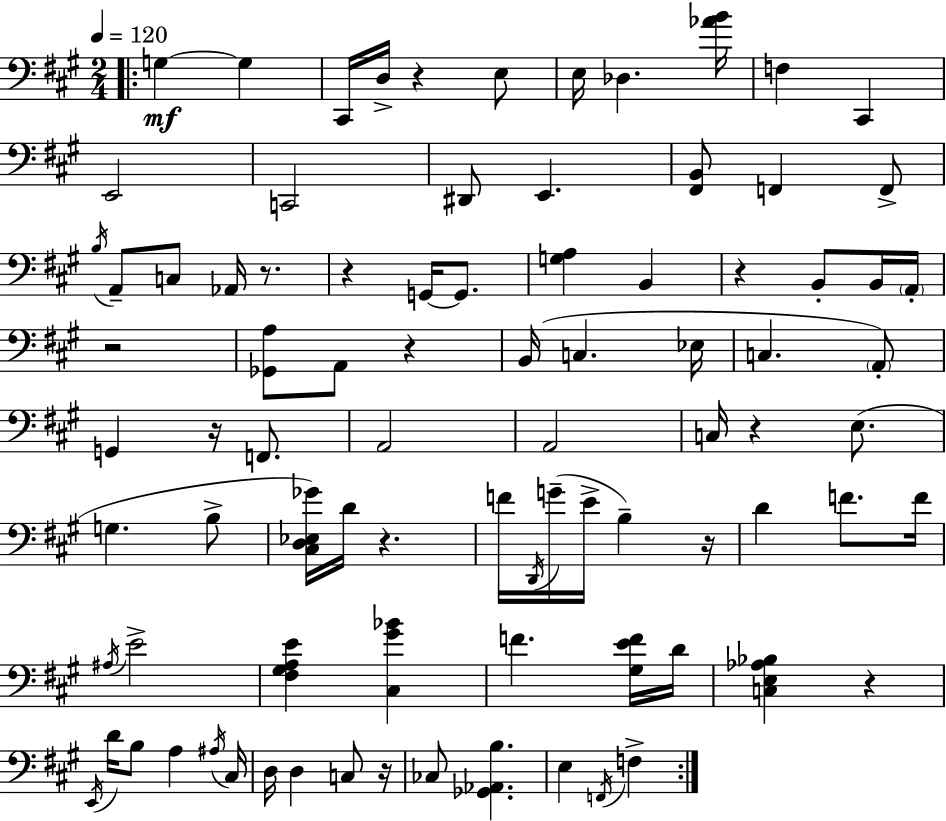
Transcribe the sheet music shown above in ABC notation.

X:1
T:
M:2/4
L:1/8
Q:1/4=120
K:A clef=bass
|: !mf!=G,2- =G,2 | C,,/2 !accent!D,/2 z2 E, | E,/2 _D,3 [_AB]/2 | =F,2 C,,2 |
E,,4 | =C,,4 | ^D,, E,,3 | [F,,B,,] =F,,2 !accent!=F,, |
{/B,/2} !tenuto!A,, =C, _A,,/2 z3/2 | z2 =G,,/2- =G,,3/2 | [=G,A,]2 B,,2 | z2 .B,, B,,/2 .A,,/2 |
z4 | [_G,,A,] A,, z2 | (B,,/2 =C,3 _E,/2 | =C,3 .A,,) |
=G,,2 z/2 =F,,3/2 | A,,4 | A,,4 | =C,/2 z2 (E,3/2 |
=G,3 !accent!B, | [C,D,_E,_G]/2) D/2 z3 | =F/2 {/D,,/2} (!tenuto!=G/2 !accent!E/2 !tenuto!B,2) z/2 | D2 =F3/2 =F/2 |
{/^A,/2} !accent!E4 | [F,G,A,E]2 [C,G_B]2 | =F3 [G,E=F]/2 D/2 | [=C,E,_A,_B,]2 z2 |
{/E,,/2} D/2 B, A,2 {/^A,/2} C,/2 | D,/2 D,2 =C, z/2 | _C, [_G,,_A,,B,]3 | E,2 {/=F,,/2} !accent!=F,2 :|